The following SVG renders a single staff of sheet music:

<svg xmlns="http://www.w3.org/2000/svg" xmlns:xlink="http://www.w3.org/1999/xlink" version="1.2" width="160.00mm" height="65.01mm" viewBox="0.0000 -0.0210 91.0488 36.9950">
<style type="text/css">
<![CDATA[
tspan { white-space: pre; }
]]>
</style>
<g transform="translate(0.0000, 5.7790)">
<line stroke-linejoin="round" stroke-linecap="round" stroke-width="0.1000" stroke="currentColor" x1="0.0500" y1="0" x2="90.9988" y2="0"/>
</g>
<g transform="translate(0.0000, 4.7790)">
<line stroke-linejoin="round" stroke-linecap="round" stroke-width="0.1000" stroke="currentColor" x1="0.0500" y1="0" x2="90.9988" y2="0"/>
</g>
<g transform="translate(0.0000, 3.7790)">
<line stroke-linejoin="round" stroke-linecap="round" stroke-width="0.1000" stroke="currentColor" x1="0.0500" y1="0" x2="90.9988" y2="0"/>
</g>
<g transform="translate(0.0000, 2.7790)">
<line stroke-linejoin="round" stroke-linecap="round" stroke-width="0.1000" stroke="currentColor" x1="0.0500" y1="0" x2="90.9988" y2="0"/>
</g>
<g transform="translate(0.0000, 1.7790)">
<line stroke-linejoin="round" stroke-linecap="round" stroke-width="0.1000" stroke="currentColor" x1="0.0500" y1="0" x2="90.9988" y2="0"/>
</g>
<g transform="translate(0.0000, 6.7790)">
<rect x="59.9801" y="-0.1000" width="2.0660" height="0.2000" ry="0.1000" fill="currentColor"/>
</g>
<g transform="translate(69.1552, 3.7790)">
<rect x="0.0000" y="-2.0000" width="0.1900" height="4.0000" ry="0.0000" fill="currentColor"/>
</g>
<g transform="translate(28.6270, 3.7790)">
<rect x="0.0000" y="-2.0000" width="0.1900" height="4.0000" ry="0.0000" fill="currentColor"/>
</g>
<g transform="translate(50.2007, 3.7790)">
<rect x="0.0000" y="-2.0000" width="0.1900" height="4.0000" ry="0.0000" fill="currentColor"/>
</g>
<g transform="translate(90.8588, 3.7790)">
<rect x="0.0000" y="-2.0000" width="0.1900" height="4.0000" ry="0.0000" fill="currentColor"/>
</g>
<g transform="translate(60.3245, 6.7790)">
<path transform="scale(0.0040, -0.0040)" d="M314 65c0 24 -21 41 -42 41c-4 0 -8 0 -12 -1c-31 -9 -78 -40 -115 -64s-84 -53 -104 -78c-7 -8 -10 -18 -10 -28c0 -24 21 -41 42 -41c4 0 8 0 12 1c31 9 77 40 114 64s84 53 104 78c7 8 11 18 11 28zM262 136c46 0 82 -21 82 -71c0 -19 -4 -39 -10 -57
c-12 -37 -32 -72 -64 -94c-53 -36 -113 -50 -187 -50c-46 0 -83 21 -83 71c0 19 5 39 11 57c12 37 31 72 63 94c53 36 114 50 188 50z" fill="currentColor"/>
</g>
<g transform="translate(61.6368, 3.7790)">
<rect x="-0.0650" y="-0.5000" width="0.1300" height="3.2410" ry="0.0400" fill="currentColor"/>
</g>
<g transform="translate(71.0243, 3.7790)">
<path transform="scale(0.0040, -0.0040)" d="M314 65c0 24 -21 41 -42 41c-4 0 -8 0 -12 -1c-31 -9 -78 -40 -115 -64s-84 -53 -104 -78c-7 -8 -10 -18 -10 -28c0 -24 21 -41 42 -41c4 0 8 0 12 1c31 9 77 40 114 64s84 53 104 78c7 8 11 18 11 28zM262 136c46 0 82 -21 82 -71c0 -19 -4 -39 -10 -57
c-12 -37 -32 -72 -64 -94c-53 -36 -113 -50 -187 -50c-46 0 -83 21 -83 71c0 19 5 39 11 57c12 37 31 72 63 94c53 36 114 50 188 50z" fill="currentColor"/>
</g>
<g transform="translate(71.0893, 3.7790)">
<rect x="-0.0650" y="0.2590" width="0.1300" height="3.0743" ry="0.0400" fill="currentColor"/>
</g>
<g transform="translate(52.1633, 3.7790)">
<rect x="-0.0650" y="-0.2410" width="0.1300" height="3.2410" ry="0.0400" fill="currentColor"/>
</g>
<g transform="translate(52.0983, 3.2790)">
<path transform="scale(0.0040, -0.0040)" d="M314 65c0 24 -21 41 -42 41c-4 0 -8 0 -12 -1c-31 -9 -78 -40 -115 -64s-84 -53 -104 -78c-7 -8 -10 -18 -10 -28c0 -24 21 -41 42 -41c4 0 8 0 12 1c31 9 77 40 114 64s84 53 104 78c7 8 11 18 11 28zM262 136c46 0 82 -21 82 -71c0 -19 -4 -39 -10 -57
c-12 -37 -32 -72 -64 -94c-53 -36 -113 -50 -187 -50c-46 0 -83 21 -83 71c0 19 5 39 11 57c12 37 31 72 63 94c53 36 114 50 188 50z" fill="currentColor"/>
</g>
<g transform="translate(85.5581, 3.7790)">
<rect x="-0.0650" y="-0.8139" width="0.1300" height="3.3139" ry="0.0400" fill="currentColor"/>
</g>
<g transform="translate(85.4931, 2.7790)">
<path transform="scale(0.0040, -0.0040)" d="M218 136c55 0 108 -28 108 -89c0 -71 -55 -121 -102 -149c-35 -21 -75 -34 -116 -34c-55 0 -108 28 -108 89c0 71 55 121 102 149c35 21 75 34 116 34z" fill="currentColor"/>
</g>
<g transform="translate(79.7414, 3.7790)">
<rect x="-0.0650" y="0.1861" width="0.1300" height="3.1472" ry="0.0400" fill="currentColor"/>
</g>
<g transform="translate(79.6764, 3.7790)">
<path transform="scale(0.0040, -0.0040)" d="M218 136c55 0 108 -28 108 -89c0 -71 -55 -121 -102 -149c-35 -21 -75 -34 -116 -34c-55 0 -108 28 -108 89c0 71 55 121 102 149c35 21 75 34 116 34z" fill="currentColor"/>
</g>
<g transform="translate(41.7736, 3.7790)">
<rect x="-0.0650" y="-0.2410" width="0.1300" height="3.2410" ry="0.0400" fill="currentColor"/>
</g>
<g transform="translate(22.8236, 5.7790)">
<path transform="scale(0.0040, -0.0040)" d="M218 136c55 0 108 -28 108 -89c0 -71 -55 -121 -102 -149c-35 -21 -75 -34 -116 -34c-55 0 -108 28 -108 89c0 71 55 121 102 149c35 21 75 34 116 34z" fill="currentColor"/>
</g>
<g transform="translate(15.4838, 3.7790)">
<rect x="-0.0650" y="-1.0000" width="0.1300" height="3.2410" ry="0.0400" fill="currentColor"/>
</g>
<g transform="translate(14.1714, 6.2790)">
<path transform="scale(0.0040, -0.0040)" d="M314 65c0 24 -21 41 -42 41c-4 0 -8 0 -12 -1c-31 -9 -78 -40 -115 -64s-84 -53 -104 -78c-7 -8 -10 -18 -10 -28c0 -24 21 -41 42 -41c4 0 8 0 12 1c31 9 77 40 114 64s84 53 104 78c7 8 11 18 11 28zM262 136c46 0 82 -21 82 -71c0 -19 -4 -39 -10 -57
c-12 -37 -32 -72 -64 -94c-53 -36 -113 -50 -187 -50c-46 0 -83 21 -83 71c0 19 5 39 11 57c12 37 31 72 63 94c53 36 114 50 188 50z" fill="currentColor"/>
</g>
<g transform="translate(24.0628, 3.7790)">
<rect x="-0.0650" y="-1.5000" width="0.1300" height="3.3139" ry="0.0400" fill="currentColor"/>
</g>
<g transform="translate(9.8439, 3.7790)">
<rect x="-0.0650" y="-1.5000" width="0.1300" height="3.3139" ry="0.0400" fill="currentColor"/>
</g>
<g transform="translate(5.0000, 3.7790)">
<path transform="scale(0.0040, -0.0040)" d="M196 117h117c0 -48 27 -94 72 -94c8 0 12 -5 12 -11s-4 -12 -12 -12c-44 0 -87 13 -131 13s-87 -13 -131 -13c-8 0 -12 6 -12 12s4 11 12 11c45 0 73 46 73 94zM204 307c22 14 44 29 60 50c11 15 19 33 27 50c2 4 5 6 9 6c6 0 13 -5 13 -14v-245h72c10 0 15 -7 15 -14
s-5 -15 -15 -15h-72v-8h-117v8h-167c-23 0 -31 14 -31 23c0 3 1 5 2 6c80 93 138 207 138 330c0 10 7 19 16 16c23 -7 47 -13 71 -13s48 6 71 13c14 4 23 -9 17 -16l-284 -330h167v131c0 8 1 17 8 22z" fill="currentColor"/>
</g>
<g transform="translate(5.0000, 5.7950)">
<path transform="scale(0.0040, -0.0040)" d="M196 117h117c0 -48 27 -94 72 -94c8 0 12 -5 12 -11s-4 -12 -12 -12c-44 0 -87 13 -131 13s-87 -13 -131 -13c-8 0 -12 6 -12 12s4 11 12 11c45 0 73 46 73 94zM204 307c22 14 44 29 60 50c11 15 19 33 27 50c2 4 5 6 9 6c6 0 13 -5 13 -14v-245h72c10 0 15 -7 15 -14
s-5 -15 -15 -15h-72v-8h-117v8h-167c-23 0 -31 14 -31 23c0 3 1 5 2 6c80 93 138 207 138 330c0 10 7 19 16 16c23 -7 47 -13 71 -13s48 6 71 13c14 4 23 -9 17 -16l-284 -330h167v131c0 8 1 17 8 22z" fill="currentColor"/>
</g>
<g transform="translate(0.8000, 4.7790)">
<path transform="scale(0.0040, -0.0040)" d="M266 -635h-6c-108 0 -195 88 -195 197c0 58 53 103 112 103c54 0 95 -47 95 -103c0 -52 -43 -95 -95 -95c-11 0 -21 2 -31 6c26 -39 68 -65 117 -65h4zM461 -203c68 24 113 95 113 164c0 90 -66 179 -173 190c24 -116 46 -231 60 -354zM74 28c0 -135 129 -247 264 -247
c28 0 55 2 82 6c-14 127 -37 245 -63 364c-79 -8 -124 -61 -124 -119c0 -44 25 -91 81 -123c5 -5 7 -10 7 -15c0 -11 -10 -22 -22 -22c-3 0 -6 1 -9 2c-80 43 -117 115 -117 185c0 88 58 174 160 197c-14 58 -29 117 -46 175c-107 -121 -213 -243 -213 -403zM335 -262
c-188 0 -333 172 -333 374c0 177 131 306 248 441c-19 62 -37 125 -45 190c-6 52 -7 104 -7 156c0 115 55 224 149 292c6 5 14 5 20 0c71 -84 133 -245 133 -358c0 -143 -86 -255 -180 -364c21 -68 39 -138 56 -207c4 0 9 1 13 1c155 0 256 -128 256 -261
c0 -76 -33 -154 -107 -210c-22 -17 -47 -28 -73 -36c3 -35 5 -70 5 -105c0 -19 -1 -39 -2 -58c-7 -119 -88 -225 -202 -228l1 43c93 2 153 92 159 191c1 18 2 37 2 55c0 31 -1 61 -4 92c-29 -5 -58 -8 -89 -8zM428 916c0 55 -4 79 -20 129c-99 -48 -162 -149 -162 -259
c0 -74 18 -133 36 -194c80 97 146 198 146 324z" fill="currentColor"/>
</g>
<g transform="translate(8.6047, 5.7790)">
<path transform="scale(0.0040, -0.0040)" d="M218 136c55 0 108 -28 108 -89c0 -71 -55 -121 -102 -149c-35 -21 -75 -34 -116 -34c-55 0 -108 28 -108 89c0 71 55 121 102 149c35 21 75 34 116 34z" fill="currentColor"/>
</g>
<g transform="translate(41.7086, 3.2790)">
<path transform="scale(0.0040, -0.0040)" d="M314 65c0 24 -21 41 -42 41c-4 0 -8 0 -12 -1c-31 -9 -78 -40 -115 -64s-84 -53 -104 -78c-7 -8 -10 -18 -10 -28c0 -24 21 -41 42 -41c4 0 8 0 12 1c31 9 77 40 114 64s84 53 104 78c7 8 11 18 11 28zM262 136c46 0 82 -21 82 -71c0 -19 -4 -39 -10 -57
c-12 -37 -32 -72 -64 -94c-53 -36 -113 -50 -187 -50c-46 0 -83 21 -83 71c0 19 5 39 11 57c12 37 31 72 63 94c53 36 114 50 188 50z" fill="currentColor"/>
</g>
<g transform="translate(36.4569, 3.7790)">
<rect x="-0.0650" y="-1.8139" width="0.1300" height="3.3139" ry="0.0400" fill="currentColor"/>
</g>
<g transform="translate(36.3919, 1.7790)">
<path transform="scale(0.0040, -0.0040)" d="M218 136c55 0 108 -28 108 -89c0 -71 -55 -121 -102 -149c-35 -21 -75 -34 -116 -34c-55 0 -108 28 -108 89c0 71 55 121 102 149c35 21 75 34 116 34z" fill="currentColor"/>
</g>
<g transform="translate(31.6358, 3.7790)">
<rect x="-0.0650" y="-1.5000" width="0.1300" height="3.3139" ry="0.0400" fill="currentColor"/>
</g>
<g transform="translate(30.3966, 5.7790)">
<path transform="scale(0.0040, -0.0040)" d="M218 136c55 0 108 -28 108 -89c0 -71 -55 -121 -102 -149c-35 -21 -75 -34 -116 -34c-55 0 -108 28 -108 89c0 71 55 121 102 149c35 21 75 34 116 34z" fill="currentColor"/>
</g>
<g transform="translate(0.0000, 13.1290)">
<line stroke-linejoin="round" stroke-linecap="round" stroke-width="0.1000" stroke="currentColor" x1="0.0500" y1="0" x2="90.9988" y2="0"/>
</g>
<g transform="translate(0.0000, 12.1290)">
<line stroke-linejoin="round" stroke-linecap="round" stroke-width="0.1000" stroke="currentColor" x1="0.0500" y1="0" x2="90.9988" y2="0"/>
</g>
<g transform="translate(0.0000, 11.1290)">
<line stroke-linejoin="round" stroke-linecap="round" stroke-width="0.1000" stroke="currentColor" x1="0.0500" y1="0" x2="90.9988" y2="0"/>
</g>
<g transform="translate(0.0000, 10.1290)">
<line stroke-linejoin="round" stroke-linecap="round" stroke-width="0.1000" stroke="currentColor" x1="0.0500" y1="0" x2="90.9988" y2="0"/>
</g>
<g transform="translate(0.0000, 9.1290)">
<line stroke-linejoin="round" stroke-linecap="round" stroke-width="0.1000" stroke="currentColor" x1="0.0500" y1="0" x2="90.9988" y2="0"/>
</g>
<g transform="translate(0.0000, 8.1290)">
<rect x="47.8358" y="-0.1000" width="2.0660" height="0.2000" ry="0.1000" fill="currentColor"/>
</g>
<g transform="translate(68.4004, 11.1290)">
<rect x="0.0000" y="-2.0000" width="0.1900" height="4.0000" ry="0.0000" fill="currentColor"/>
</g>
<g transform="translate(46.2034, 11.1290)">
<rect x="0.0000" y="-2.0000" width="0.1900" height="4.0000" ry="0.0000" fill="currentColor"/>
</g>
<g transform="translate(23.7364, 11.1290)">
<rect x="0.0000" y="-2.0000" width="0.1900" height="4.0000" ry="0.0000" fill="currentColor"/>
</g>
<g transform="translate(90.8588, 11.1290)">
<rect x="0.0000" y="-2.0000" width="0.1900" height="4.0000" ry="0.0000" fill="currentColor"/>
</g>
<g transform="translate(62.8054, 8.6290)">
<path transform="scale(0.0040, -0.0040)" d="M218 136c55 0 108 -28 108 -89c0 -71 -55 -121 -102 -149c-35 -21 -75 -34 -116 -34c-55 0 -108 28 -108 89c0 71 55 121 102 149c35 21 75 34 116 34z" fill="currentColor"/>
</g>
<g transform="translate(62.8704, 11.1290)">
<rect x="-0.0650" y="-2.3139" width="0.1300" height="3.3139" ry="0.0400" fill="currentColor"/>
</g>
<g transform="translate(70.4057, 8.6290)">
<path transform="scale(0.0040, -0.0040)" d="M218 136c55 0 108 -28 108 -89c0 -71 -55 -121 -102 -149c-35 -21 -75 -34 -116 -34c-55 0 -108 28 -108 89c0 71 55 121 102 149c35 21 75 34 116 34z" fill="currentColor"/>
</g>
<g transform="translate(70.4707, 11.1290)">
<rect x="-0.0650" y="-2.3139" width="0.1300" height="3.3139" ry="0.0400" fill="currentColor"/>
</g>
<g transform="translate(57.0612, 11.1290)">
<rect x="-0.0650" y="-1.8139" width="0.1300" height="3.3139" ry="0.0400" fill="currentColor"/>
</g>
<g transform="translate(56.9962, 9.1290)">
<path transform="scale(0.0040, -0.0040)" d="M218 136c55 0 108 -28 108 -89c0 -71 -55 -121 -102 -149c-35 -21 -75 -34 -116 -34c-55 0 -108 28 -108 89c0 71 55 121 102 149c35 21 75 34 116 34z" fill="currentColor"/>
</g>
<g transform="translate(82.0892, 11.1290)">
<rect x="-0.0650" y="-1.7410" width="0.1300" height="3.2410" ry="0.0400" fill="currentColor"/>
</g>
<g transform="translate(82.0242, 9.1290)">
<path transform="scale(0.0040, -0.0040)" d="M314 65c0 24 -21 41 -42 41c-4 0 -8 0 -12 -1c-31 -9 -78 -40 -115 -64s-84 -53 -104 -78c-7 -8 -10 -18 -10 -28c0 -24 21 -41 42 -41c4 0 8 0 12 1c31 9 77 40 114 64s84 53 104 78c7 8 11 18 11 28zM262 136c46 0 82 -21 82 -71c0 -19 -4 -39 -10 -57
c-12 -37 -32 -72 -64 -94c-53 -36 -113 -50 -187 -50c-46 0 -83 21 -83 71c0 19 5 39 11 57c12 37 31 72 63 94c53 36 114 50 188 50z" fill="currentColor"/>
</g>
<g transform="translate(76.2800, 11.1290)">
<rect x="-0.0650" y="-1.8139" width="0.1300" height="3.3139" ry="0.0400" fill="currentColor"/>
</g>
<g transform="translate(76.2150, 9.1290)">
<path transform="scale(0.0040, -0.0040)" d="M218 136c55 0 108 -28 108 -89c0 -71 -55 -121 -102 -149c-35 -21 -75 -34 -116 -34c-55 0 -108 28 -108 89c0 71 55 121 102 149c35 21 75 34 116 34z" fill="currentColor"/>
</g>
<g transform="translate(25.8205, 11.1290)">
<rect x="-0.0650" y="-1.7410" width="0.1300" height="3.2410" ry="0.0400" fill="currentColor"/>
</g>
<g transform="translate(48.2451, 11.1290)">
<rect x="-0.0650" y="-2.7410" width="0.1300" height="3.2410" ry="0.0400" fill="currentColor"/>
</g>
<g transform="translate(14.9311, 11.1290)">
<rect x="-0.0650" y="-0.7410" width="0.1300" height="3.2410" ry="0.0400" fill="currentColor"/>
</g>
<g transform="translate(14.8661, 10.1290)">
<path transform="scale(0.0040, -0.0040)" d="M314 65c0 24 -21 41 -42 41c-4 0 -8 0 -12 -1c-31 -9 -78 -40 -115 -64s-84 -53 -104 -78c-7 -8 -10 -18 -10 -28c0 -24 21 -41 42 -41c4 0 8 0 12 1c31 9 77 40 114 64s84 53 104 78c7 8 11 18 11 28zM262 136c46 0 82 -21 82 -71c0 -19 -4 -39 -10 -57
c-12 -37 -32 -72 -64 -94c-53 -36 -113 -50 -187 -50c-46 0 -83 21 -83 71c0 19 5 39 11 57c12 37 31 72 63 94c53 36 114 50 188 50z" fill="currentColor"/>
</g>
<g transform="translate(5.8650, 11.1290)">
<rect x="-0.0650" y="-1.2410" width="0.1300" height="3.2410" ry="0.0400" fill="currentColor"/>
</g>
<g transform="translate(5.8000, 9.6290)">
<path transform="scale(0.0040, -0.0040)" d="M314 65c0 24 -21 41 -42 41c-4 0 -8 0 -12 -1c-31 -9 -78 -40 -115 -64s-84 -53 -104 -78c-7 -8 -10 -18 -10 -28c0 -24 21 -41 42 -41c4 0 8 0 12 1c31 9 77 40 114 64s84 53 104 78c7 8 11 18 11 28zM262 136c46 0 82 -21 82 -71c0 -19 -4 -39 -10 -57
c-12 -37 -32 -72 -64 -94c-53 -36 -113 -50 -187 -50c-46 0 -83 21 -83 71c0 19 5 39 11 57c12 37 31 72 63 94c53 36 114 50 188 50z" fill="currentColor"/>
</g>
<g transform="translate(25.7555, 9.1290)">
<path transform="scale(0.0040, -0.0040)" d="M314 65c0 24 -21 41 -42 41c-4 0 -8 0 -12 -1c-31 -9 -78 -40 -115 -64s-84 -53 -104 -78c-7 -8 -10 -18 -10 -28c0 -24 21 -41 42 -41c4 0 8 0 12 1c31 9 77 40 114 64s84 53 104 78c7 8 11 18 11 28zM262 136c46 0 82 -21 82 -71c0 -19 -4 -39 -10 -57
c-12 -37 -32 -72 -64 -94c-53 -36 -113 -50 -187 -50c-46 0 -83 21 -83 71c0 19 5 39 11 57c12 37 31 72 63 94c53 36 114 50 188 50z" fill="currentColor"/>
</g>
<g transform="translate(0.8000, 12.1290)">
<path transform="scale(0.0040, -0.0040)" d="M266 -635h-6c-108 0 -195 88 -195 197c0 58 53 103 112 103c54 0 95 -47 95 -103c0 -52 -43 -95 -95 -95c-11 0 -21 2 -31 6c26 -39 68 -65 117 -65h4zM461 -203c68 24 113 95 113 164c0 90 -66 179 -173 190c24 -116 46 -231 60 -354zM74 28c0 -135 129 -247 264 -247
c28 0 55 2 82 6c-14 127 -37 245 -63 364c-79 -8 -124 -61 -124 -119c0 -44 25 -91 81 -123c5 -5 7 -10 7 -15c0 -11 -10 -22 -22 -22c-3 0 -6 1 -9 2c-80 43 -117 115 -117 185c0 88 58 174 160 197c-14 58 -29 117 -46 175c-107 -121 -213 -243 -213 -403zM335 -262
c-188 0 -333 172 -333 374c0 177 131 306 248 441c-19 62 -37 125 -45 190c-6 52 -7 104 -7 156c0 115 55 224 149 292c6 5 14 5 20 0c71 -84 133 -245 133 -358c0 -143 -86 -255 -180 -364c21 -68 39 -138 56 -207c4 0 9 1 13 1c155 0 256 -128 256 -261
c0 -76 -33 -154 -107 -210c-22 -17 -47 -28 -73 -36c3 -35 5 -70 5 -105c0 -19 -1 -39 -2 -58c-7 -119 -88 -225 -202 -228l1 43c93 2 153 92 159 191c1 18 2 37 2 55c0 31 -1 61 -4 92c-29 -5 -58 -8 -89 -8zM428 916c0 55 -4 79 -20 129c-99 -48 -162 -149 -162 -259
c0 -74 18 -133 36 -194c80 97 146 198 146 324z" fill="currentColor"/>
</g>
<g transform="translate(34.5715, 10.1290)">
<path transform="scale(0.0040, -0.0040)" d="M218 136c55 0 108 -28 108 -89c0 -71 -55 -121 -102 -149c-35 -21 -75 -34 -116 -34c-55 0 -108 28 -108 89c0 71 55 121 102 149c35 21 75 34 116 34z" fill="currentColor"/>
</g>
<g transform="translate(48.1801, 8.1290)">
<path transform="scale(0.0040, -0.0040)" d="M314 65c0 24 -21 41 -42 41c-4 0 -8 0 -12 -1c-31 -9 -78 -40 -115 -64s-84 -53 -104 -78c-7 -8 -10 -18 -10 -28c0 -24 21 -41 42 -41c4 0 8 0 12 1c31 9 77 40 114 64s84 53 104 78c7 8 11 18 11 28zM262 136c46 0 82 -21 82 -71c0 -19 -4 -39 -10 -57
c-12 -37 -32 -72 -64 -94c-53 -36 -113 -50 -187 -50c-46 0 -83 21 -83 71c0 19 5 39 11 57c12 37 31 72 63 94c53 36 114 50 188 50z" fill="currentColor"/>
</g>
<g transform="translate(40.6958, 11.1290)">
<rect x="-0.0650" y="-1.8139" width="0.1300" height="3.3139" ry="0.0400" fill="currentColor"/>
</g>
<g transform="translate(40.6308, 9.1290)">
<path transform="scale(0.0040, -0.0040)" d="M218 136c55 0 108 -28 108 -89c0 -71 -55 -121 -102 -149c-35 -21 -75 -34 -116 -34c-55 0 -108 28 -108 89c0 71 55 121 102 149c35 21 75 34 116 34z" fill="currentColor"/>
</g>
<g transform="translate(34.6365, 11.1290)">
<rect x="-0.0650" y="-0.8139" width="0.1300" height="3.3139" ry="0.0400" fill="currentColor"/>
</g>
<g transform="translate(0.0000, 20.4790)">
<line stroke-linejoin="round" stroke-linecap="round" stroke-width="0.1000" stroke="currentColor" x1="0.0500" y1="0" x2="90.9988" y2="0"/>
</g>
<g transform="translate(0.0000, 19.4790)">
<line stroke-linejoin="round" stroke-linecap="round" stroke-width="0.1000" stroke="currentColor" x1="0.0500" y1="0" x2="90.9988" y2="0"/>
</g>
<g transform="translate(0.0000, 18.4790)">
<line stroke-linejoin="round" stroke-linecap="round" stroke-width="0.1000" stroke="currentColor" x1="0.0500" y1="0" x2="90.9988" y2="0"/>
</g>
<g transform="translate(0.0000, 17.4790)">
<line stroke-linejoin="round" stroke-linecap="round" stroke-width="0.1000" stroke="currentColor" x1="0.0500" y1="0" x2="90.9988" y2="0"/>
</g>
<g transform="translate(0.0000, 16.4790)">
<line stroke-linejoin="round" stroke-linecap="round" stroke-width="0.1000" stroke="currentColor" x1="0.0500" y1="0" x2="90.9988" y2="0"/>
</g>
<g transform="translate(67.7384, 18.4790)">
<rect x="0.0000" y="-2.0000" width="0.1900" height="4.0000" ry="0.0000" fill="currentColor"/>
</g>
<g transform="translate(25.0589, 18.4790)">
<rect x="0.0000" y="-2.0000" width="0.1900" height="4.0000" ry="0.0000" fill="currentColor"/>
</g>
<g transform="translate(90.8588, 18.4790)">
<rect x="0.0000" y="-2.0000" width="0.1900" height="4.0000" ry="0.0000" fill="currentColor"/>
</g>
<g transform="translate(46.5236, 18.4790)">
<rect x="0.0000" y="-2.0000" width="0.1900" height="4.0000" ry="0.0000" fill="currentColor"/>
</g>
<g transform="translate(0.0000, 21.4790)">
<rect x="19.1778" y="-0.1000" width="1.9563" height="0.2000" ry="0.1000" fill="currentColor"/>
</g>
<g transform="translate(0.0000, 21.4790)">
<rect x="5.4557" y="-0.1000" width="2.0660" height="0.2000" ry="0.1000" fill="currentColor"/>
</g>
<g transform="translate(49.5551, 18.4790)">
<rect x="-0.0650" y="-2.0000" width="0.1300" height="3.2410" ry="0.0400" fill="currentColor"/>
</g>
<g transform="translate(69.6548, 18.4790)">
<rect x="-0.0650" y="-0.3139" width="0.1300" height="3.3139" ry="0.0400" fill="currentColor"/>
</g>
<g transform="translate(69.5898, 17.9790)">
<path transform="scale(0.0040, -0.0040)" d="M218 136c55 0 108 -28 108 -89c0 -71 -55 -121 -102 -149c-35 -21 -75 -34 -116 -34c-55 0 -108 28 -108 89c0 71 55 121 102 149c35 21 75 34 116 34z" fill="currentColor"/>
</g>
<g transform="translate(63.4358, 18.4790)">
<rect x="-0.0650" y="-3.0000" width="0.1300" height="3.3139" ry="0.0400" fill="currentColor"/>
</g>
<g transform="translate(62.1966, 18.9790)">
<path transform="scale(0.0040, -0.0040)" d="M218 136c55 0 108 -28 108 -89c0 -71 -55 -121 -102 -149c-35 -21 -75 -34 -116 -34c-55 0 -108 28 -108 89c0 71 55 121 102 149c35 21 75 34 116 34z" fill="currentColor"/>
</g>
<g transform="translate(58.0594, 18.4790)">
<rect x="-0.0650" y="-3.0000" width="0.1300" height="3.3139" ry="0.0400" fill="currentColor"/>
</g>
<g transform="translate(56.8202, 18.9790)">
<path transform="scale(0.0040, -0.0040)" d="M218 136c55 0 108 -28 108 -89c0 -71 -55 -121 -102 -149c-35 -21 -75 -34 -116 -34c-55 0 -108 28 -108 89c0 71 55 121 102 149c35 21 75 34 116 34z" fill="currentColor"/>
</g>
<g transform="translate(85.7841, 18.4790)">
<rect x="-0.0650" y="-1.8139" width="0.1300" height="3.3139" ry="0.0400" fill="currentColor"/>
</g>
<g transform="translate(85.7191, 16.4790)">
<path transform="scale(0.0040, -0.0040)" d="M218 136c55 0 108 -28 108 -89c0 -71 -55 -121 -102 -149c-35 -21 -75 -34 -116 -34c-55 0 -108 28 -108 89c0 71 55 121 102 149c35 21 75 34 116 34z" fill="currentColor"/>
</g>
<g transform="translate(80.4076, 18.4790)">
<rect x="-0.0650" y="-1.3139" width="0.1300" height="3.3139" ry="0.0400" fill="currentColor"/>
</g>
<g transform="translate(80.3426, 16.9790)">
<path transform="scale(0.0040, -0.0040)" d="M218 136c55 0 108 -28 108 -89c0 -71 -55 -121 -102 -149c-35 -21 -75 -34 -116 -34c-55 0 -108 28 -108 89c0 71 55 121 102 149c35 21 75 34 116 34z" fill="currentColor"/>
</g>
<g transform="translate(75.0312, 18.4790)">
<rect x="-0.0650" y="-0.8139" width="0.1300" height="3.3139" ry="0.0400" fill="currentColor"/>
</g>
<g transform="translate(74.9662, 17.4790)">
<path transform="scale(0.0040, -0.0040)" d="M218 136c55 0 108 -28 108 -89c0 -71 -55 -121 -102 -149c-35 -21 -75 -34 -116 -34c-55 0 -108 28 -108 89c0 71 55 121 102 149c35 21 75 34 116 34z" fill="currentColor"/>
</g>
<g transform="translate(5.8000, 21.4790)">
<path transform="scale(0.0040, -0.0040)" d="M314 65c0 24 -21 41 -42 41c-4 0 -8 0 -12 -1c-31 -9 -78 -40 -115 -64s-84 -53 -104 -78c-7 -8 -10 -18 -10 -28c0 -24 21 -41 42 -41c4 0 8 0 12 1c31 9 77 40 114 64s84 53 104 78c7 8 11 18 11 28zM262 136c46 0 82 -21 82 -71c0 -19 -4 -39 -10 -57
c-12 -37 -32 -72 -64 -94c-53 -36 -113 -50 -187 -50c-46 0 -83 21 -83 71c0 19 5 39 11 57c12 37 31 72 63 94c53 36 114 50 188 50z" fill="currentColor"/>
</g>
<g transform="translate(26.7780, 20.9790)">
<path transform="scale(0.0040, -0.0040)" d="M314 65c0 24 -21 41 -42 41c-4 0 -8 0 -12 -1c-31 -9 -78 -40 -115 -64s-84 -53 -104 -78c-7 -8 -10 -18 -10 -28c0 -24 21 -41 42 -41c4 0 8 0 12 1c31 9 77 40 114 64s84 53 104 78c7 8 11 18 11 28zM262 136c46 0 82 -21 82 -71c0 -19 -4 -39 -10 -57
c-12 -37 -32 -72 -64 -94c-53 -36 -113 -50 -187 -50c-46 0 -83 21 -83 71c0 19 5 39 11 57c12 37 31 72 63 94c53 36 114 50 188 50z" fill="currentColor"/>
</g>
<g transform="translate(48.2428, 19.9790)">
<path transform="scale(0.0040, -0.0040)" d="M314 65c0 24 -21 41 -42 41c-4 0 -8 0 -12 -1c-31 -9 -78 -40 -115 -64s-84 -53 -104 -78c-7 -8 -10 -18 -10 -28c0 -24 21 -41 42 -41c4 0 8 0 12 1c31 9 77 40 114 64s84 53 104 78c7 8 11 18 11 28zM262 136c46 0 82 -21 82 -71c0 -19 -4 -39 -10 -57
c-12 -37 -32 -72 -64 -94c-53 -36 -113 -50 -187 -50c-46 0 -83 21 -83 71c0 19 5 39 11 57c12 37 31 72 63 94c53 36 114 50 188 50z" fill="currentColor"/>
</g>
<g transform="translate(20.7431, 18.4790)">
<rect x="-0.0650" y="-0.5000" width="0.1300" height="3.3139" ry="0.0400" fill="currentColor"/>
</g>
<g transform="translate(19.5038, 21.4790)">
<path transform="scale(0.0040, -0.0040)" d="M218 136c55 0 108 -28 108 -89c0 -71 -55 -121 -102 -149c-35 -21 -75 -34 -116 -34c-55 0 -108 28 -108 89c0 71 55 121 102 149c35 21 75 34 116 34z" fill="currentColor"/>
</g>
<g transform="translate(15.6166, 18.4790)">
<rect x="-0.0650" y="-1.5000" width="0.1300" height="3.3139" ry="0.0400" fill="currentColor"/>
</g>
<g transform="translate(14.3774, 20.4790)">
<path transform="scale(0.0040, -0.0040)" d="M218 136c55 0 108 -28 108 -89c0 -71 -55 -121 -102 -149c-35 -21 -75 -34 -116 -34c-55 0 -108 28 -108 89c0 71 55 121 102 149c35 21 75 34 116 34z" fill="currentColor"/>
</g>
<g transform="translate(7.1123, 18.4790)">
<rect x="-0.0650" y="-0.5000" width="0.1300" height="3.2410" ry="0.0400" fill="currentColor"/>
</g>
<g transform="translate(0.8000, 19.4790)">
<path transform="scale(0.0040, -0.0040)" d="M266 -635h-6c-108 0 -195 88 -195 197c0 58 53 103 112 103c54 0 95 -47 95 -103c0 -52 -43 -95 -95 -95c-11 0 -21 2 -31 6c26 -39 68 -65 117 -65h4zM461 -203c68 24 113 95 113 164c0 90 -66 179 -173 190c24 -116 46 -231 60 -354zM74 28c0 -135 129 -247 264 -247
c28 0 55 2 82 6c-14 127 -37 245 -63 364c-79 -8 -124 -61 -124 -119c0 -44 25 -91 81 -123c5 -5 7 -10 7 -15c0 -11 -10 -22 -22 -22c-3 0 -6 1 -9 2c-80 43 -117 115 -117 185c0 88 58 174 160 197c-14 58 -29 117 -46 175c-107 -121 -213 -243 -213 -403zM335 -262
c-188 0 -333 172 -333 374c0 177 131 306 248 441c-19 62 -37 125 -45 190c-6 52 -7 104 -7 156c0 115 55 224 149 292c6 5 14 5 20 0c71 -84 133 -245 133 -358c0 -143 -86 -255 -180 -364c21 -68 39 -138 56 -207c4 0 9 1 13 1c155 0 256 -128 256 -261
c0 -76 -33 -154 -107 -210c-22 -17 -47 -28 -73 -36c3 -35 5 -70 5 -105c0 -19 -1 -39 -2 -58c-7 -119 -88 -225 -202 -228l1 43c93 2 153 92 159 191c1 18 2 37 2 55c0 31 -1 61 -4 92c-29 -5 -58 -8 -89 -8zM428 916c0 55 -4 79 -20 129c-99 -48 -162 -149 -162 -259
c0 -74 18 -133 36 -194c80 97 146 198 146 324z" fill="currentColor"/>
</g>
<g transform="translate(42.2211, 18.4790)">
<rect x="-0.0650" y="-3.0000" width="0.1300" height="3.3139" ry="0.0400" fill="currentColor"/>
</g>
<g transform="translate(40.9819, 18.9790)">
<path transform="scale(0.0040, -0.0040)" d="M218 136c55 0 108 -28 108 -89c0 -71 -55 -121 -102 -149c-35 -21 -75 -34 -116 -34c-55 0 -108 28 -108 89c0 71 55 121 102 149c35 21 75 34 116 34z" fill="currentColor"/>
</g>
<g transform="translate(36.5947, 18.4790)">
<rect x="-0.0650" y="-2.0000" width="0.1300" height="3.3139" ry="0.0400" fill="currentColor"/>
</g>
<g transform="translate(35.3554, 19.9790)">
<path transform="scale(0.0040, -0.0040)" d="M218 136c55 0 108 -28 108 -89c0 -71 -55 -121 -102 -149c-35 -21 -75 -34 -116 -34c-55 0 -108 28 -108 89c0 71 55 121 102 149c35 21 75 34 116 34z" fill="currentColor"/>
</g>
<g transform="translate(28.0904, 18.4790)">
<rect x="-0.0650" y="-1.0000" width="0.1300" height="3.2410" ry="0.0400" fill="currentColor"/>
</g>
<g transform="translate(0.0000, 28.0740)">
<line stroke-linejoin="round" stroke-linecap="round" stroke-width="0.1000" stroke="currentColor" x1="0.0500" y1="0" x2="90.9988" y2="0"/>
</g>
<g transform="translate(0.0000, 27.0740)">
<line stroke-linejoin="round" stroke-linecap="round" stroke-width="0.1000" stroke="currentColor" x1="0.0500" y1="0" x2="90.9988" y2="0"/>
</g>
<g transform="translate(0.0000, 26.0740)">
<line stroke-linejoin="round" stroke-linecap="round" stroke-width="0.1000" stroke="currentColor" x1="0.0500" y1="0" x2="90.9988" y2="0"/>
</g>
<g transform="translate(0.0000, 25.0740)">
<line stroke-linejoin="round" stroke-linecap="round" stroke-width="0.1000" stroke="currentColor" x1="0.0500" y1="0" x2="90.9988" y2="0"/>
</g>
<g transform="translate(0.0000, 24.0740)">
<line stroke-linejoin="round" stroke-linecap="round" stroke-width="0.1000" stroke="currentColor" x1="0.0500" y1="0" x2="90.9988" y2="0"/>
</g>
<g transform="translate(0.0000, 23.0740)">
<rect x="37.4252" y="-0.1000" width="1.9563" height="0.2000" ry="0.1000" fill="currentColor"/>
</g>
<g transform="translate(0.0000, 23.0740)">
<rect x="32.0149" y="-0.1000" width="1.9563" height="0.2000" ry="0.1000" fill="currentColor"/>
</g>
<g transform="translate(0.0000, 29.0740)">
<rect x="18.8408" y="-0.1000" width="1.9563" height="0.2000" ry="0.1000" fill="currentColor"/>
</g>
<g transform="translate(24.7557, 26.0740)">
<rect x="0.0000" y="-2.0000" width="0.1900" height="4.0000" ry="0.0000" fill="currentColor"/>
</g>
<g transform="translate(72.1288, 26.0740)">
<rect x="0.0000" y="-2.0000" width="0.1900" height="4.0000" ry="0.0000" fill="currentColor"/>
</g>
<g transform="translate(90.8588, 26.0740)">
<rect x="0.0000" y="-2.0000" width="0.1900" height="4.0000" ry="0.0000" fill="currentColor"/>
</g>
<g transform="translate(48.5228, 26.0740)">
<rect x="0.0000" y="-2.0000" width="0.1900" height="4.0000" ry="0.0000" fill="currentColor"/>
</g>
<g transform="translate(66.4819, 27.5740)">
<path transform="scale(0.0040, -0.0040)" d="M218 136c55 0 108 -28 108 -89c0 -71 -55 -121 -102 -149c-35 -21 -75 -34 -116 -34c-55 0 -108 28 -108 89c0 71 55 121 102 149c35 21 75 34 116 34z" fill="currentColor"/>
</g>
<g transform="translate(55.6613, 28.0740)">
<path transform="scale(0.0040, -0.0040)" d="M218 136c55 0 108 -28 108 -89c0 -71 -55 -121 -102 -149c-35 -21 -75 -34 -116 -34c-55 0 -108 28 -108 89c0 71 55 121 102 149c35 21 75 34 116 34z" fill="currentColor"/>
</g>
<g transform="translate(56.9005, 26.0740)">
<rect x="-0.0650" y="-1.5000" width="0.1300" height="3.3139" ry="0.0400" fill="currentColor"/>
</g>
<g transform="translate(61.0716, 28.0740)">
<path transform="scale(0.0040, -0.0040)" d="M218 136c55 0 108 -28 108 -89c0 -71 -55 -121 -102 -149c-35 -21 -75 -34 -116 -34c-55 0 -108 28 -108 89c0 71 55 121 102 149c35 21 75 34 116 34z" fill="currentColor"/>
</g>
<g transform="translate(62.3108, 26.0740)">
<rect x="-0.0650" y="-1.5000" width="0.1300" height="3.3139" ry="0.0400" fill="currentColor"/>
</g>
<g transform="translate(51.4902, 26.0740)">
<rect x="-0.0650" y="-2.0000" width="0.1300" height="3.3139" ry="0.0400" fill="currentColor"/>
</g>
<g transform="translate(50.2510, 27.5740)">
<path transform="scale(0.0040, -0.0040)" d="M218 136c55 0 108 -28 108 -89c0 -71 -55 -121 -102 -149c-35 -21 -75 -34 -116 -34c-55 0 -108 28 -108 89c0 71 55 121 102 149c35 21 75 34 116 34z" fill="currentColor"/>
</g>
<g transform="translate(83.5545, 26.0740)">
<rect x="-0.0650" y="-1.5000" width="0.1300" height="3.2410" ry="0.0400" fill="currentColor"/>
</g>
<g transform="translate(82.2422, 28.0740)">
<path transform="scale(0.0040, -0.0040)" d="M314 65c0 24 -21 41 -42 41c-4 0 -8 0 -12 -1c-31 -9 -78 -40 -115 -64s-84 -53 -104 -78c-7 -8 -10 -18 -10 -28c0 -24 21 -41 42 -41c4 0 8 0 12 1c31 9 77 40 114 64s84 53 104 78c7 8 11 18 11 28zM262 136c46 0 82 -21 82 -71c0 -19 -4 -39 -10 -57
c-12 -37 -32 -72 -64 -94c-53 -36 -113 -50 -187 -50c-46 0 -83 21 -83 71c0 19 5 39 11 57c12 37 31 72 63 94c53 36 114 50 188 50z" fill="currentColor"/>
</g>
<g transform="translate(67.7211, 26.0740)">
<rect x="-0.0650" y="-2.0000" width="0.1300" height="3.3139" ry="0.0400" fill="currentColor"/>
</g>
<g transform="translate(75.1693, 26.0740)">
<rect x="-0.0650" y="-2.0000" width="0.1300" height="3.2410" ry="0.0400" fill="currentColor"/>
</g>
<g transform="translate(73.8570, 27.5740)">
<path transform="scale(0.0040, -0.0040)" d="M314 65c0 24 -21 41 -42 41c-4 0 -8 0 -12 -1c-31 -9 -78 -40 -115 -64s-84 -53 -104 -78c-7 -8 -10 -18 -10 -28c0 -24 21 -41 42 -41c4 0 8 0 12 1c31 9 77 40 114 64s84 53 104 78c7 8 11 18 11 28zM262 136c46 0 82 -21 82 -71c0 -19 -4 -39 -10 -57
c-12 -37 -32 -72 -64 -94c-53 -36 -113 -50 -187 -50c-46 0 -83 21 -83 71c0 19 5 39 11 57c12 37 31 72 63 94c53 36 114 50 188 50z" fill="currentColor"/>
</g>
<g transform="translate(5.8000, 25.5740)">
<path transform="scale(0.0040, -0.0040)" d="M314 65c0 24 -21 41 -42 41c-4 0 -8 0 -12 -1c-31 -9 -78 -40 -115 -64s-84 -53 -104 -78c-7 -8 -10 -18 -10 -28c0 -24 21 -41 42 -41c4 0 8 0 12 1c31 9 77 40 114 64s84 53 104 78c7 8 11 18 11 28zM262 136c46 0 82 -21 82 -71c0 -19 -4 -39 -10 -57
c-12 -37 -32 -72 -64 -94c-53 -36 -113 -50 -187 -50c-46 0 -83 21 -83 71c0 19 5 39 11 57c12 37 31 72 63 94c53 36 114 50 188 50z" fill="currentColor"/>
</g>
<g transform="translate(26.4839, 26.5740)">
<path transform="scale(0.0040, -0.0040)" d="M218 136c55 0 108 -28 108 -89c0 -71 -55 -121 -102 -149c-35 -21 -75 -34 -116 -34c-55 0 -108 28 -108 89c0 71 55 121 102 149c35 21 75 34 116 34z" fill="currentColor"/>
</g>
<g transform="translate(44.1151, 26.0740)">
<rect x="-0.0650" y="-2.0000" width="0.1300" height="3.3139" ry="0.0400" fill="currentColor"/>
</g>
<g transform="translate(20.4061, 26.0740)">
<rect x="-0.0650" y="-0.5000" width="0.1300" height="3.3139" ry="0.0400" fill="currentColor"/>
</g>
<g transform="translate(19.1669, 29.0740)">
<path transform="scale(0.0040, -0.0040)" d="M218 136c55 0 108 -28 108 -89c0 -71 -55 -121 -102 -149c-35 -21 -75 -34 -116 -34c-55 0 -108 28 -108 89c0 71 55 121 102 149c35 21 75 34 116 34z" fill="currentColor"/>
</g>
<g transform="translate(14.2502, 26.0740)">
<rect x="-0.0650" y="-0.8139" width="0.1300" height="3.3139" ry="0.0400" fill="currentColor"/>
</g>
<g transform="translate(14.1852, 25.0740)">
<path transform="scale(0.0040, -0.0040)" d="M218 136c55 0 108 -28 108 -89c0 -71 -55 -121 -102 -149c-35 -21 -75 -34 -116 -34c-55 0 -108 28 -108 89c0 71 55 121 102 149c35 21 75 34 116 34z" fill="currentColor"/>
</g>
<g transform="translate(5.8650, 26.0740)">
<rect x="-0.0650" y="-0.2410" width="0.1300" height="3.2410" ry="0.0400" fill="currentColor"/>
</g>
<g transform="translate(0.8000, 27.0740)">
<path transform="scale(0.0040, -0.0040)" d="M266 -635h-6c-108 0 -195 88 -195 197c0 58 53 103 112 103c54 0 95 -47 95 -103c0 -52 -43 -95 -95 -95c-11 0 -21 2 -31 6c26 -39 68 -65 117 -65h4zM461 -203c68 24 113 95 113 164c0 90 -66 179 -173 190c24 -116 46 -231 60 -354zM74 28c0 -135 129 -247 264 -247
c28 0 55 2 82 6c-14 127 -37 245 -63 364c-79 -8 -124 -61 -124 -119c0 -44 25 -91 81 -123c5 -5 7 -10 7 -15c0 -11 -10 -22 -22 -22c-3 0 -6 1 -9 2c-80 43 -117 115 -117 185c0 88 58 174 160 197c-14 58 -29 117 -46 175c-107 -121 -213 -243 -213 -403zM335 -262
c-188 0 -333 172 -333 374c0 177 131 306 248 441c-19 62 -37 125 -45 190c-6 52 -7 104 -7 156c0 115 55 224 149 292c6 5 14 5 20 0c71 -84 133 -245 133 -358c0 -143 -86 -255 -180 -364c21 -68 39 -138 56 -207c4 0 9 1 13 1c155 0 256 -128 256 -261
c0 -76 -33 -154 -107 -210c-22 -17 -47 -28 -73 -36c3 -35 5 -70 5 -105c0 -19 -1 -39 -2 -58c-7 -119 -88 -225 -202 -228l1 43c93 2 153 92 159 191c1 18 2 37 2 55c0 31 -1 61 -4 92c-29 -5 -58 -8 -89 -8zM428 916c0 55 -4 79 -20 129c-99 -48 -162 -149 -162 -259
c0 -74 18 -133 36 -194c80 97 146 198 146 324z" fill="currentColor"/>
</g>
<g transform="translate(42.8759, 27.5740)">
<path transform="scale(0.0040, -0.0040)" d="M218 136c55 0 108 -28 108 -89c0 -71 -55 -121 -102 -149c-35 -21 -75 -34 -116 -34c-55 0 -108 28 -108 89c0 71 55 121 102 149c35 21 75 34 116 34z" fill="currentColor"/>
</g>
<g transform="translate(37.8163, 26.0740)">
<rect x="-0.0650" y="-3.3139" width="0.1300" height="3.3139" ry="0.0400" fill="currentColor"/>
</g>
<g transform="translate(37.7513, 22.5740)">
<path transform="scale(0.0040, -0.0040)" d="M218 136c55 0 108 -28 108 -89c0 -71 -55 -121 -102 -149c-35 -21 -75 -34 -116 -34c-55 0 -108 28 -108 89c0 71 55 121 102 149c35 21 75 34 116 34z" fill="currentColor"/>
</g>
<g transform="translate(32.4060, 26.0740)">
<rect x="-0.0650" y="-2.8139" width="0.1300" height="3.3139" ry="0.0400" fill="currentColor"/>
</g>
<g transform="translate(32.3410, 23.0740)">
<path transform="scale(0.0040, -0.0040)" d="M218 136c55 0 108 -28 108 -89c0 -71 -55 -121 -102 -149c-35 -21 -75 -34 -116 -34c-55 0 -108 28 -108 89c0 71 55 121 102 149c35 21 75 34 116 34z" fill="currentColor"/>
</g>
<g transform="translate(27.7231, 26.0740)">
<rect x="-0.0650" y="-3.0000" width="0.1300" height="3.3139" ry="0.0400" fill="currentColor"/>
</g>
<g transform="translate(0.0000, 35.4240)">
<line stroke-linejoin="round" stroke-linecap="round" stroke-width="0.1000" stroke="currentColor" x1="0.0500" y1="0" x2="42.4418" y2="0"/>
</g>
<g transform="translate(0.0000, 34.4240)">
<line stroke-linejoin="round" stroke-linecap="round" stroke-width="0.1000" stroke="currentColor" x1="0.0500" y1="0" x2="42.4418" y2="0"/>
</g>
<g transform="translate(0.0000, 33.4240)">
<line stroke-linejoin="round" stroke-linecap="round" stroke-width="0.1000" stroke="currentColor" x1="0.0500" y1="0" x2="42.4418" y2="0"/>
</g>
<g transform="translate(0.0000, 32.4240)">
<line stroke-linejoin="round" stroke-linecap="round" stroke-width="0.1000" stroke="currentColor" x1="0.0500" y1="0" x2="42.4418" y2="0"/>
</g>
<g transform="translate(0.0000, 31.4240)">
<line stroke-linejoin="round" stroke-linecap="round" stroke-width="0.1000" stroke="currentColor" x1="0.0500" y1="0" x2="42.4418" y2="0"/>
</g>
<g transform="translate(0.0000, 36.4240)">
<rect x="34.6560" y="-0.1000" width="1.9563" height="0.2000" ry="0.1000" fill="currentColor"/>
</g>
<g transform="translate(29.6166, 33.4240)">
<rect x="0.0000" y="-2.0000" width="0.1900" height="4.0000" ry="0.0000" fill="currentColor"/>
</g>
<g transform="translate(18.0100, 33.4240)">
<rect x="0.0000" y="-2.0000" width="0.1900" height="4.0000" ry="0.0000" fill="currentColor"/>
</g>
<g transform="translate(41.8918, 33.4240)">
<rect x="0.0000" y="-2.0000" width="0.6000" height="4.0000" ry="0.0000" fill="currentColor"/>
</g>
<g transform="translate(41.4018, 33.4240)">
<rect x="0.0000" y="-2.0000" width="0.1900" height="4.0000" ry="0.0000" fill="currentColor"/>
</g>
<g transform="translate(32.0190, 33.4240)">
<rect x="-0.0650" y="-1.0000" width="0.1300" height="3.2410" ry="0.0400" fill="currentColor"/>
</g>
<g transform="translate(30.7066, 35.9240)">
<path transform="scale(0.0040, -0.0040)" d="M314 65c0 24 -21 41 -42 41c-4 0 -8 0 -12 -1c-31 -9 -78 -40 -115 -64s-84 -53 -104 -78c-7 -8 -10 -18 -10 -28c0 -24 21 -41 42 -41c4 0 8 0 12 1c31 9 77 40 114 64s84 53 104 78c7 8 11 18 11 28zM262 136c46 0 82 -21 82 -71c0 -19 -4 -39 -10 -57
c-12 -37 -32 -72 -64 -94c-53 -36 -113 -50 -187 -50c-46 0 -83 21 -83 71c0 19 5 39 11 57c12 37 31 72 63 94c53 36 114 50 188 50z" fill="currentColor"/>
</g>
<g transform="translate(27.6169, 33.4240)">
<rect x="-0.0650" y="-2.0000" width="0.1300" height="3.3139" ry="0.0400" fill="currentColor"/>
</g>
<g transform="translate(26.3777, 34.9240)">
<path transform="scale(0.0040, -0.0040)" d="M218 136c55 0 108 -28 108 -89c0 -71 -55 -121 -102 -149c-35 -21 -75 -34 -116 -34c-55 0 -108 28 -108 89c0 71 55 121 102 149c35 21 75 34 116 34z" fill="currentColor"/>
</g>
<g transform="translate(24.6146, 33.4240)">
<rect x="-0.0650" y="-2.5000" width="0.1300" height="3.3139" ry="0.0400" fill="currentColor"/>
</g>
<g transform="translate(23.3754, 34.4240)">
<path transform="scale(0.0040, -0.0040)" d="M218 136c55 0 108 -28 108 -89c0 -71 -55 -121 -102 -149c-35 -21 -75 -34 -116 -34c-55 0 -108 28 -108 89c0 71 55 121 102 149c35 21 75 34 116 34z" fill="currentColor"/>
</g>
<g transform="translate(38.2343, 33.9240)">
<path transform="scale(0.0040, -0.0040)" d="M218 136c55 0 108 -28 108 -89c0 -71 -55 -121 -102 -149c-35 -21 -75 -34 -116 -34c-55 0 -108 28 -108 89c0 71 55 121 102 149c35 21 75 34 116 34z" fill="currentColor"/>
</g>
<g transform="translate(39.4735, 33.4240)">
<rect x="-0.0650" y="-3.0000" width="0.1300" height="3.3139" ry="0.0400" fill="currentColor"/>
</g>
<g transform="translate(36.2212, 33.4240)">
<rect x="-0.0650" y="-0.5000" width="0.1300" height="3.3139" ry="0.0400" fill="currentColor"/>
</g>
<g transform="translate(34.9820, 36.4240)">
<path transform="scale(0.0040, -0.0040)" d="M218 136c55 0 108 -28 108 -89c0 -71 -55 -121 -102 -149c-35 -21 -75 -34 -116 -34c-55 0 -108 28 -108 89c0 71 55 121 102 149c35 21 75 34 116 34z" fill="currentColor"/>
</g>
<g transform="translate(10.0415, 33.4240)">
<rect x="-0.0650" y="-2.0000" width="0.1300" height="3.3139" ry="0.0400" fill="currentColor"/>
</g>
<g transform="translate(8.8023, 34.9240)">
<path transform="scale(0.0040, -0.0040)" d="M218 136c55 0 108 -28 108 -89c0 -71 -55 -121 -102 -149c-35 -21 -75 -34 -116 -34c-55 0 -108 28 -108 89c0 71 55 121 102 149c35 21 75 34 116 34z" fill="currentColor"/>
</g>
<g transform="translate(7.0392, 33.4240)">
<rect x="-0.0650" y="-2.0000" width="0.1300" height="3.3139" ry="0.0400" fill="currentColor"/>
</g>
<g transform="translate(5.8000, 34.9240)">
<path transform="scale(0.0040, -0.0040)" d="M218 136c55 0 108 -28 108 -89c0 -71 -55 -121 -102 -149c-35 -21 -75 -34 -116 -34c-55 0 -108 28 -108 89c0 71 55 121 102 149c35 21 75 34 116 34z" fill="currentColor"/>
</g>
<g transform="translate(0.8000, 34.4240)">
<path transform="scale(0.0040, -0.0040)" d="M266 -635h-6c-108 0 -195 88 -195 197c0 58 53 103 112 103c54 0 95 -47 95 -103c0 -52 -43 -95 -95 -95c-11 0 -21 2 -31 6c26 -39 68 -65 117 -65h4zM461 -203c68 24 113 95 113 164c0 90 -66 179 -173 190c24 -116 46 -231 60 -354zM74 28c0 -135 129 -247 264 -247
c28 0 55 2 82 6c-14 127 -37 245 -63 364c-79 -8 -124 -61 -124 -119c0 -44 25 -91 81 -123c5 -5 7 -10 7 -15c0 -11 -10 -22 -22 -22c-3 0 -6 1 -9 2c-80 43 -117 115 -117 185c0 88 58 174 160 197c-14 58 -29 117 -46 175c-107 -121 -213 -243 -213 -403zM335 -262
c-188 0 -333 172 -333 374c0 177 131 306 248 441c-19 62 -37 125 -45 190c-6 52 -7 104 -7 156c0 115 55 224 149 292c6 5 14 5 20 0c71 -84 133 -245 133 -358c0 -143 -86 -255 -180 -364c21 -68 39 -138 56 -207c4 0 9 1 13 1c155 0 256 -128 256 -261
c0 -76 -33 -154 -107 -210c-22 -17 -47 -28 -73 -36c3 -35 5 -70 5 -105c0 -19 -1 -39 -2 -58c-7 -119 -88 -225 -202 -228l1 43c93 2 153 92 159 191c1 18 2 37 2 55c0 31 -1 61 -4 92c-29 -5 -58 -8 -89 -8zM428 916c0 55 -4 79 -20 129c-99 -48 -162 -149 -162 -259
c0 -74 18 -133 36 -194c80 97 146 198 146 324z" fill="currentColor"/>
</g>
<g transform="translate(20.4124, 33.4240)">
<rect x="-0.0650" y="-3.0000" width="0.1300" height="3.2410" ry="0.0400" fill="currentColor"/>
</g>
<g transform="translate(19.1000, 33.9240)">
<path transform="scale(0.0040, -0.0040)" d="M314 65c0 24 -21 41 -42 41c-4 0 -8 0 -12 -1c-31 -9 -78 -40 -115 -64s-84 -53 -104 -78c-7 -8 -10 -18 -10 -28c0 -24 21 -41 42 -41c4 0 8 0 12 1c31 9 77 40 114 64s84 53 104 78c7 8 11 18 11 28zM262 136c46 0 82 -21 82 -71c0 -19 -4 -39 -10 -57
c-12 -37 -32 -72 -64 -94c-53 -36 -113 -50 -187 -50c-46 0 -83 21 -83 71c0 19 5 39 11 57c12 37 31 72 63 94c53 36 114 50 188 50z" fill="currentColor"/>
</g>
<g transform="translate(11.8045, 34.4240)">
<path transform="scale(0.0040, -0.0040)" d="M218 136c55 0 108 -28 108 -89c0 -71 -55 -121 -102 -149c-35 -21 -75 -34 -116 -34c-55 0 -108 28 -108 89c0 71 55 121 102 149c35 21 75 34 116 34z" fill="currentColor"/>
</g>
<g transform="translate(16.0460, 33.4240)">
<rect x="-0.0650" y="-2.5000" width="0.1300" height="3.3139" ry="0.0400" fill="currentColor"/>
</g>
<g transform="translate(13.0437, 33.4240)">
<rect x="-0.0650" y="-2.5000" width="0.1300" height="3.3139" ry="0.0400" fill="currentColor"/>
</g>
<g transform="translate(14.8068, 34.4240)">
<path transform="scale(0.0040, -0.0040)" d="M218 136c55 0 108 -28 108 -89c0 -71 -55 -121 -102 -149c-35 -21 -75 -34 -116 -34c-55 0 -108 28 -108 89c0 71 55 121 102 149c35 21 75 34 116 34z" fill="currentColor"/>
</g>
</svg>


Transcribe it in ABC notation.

X:1
T:
M:4/4
L:1/8
K:C
E2 D4 E2 | E2 f2 c4 | c4 C4 | B4 B2 d2 |
e4 d4 | f4 d2 f2 | a4 f2 g2 | g2 f2 f4 |
C4 E2 C2 | D4 F2 A2 | F4 A2 A2 | c2 d2 e2 f2 |
c4 d2 C2 | A2 a2 b2 F2 | F2 E2 E2 F2 | F4 E4 |
F2 F2 G2 G2 | A4 G2 F2 | D4 C2 A2 |]